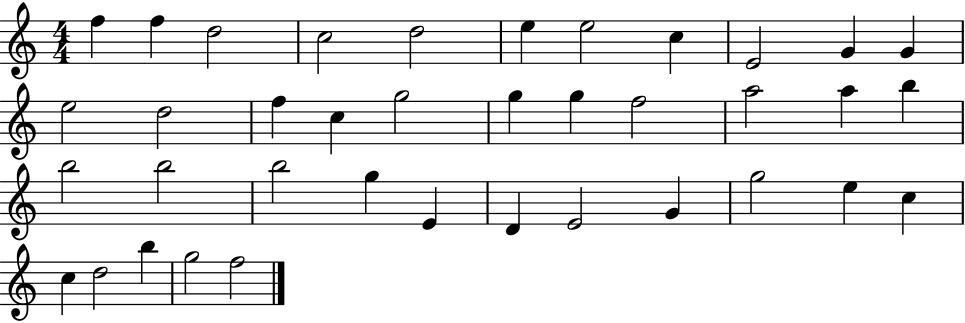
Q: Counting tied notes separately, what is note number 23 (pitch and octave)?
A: B5